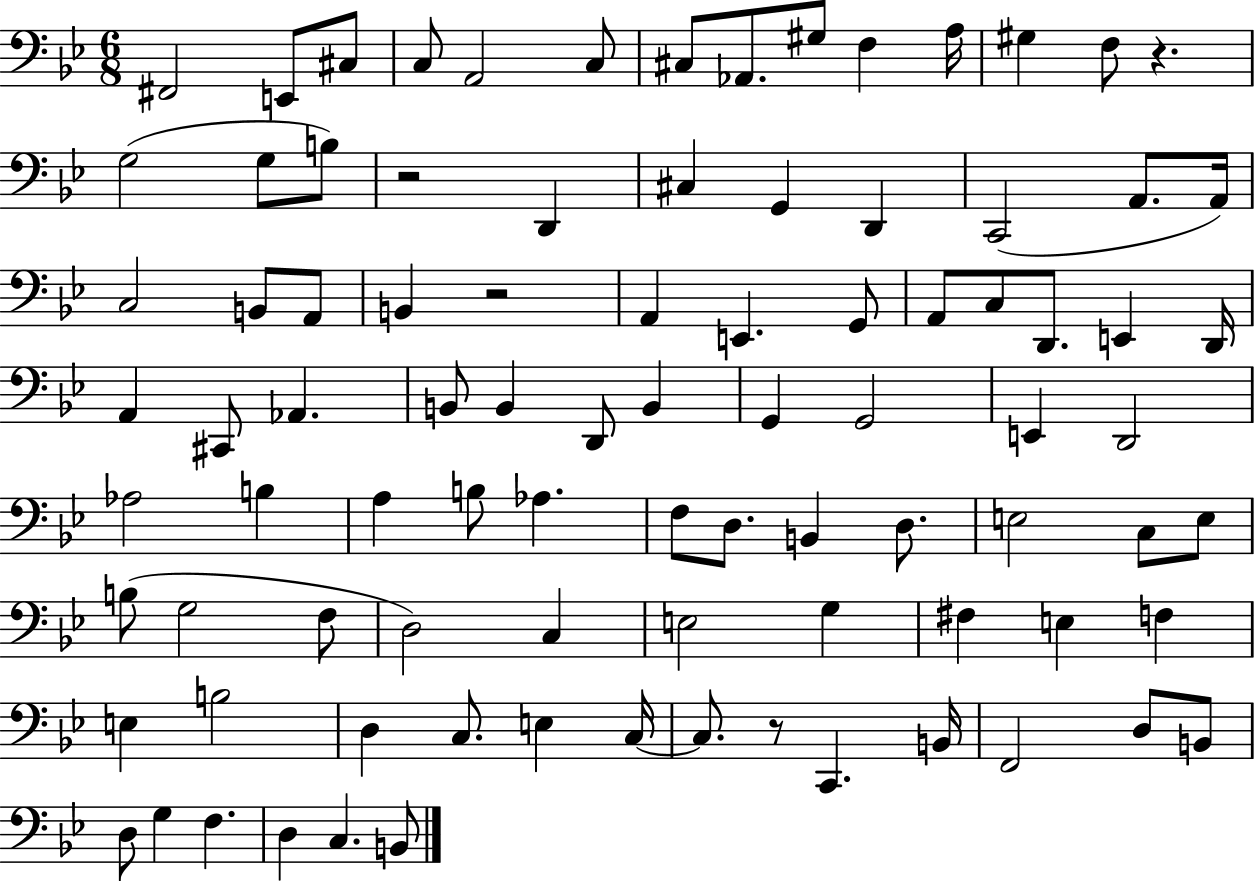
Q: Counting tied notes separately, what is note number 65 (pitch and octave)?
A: G3